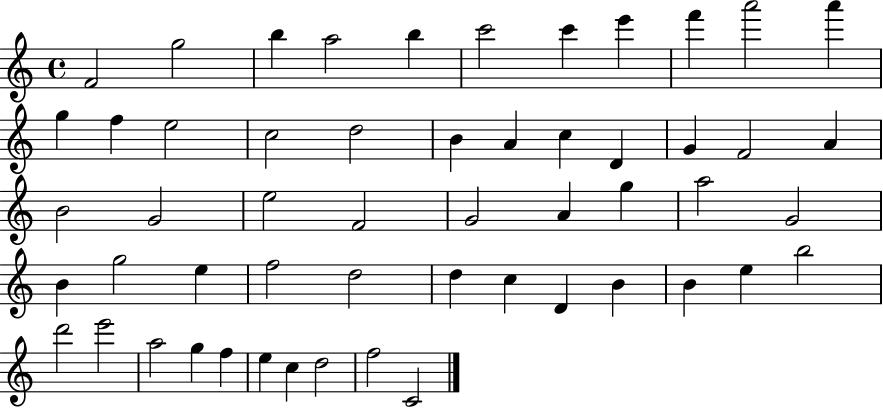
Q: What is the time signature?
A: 4/4